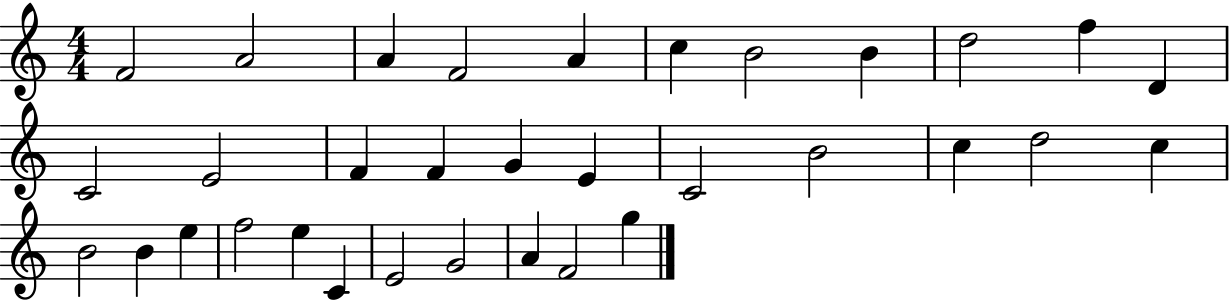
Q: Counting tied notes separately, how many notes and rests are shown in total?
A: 33